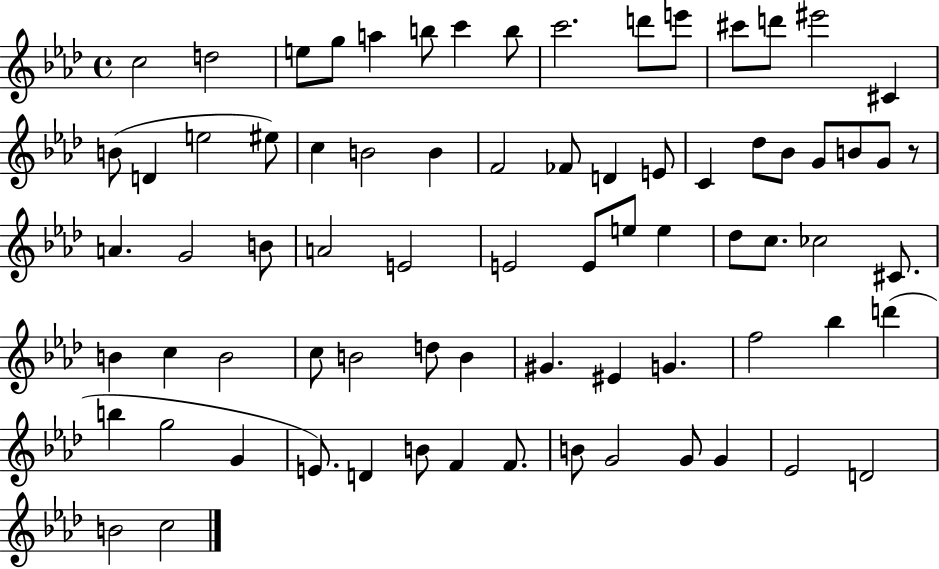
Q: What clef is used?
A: treble